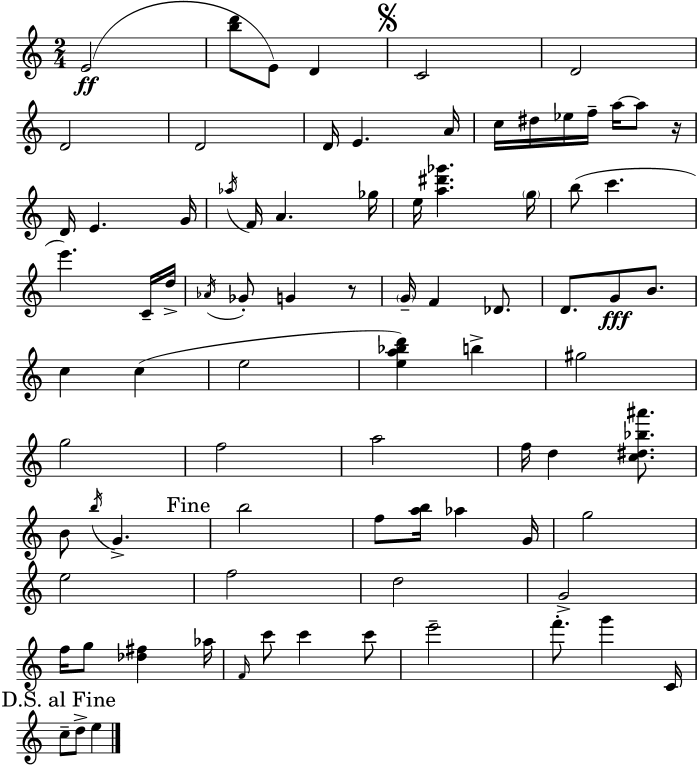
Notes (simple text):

E4/h [B5,D6]/e E4/e D4/q C4/h D4/h D4/h D4/h D4/s E4/q. A4/s C5/s D#5/s Eb5/s F5/s A5/s A5/e R/s D4/s E4/q. G4/s {Ab5/s} F4/s A4/q. Gb5/s E5/s [A5,D#6,Gb6]/q. G5/s B5/e C6/q. E6/q. C4/s D5/s {Ab4/s} Gb4/e G4/q R/e G4/s F4/q Db4/e. D4/e. G4/e B4/e. C5/q C5/q E5/h [E5,A5,Bb5,D6]/q B5/q G#5/h G5/h F5/h A5/h F5/s D5/q [C5,D#5,Bb5,A#6]/e. B4/e {B5/s} G4/q. B5/h F5/e [A5,B5]/s Ab5/q G4/s G5/h E5/h F5/h D5/h G4/h F5/s G5/e [Db5,F#5]/q Ab5/s {F4/s} C6/e C6/q C6/e E6/h F6/e. G6/q C4/s C5/e D5/e E5/q